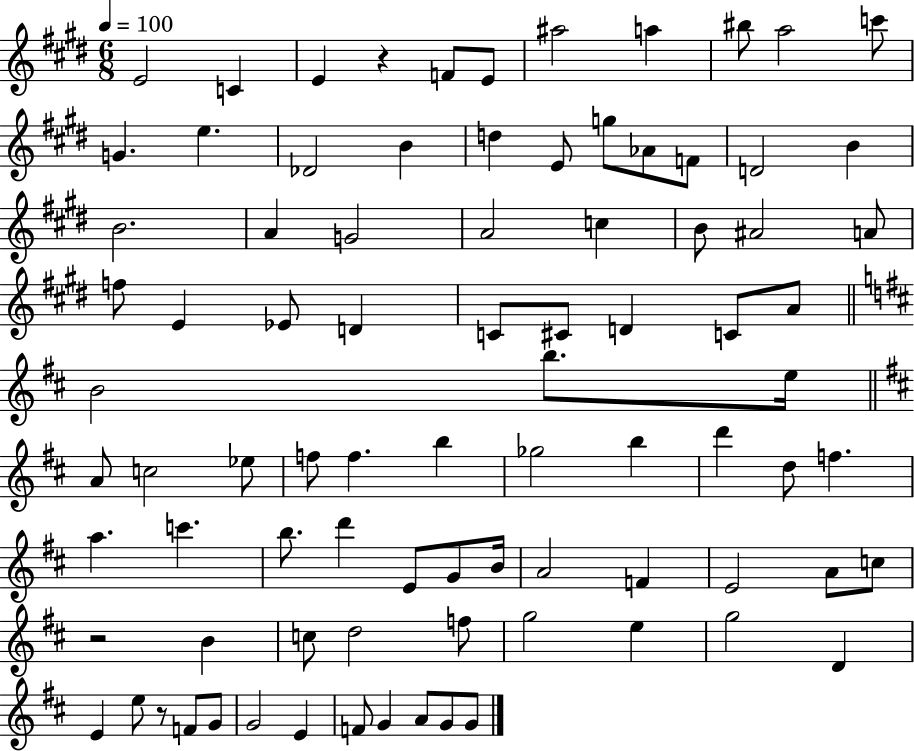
E4/h C4/q E4/q R/q F4/e E4/e A#5/h A5/q B#5/e A5/h C6/e G4/q. E5/q. Db4/h B4/q D5/q E4/e G5/e Ab4/e F4/e D4/h B4/q B4/h. A4/q G4/h A4/h C5/q B4/e A#4/h A4/e F5/e E4/q Eb4/e D4/q C4/e C#4/e D4/q C4/e A4/e B4/h B5/e. E5/s A4/e C5/h Eb5/e F5/e F5/q. B5/q Gb5/h B5/q D6/q D5/e F5/q. A5/q. C6/q. B5/e. D6/q E4/e G4/e B4/s A4/h F4/q E4/h A4/e C5/e R/h B4/q C5/e D5/h F5/e G5/h E5/q G5/h D4/q E4/q E5/e R/e F4/e G4/e G4/h E4/q F4/e G4/q A4/e G4/e G4/e